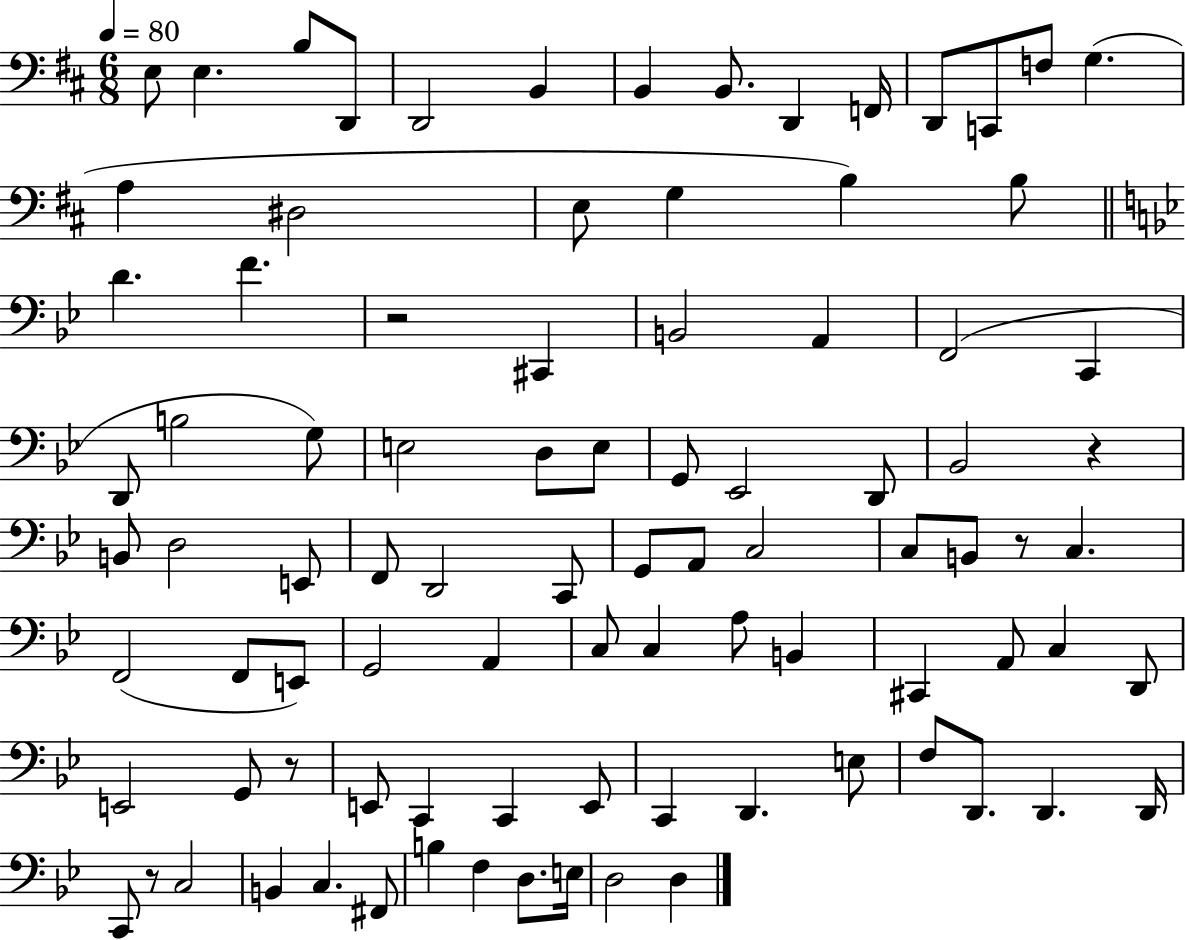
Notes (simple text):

E3/e E3/q. B3/e D2/e D2/h B2/q B2/q B2/e. D2/q F2/s D2/e C2/e F3/e G3/q. A3/q D#3/h E3/e G3/q B3/q B3/e D4/q. F4/q. R/h C#2/q B2/h A2/q F2/h C2/q D2/e B3/h G3/e E3/h D3/e E3/e G2/e Eb2/h D2/e Bb2/h R/q B2/e D3/h E2/e F2/e D2/h C2/e G2/e A2/e C3/h C3/e B2/e R/e C3/q. F2/h F2/e E2/e G2/h A2/q C3/e C3/q A3/e B2/q C#2/q A2/e C3/q D2/e E2/h G2/e R/e E2/e C2/q C2/q E2/e C2/q D2/q. E3/e F3/e D2/e. D2/q. D2/s C2/e R/e C3/h B2/q C3/q. F#2/e B3/q F3/q D3/e. E3/s D3/h D3/q